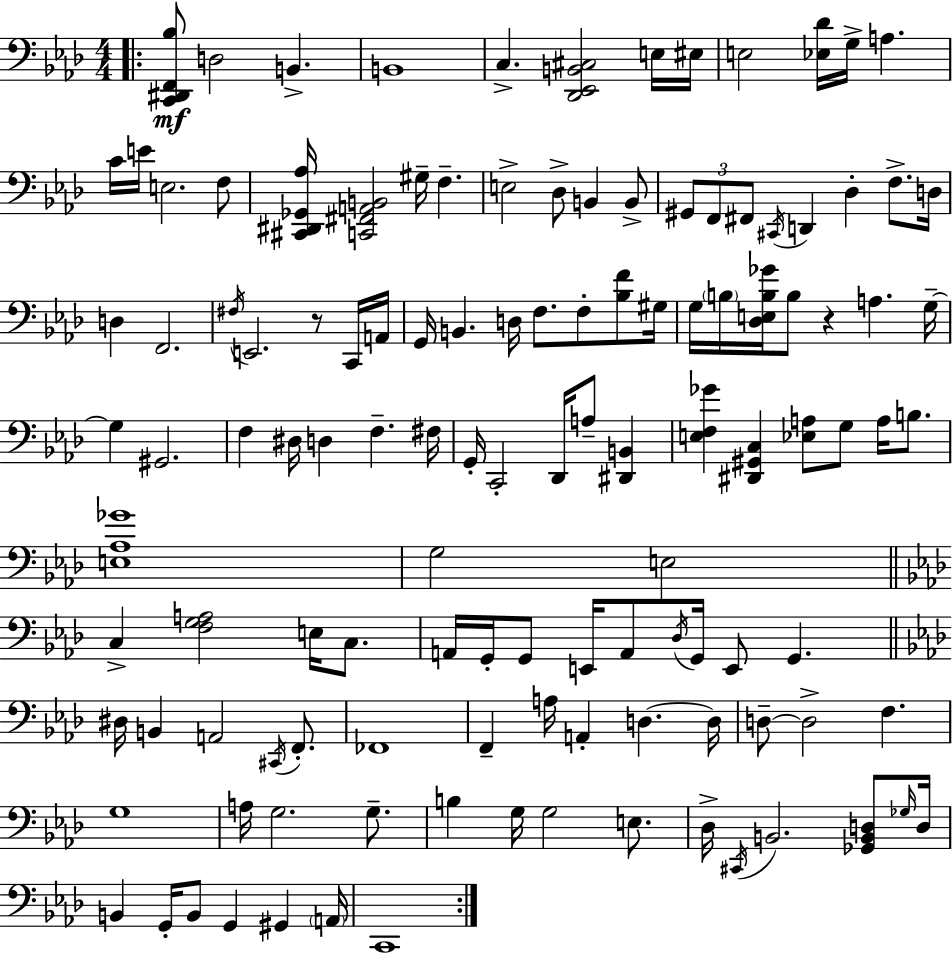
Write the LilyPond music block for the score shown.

{
  \clef bass
  \numericTimeSignature
  \time 4/4
  \key aes \major
  \repeat volta 2 { \bar ".|:" <c, dis, f, bes>8\mf d2 b,4.-> | b,1 | c4.-> <des, ees, b, cis>2 e16 eis16 | e2 <ees des'>16 g16-> a4. | \break c'16 e'16 e2. f8 | <cis, dis, ges, aes>16 <c, fis, a, b,>2 gis16-- f4.-- | e2-> des8-> b,4 b,8-> | \tuplet 3/2 { gis,8 f,8 fis,8 } \acciaccatura { cis,16 } d,4 des4-. f8.-> d16 | \break d4 f,2. | \acciaccatura { fis16 } e,2. r8 c,16 a,16 | g,16 b,4. d16 f8. f8-. <bes f'>8 gis16 | g16 \parenthesize b16 <des e b ges'>16 b8 r4 a4. g16--~ | \break g4 gis,2. | f4 dis16 d4 f4.-- fis16 | g,16-. c,2-. des,16 a8-- <dis, b,>4 | <e f ges'>4 <dis, gis, c>4 <ees a>8 g8 a16 b8. | \break <e aes ges'>1 | g2 e2 | \bar "||" \break \key f \minor c4-> <f g a>2 e16 c8. | a,16 g,16-. g,8 e,16 a,8 \acciaccatura { des16 } g,16 e,8 g,4. | \bar "||" \break \key f \minor dis16 b,4 a,2 \acciaccatura { cis,16 } f,8.-. | fes,1 | f,4-- a16 a,4-. d4.~ d16 | d8--~ d2-> f4. | \break g1 | a16 g2. g8.-- | b4 g16 g2 e8. | des16-> \acciaccatura { cis,16 } b,2. <ges, b, d>8 \grace { ges16 } d16 | \break b,4 g,16-. b,8 g,4 gis,4 \parenthesize a,16 | c,1 | }
}